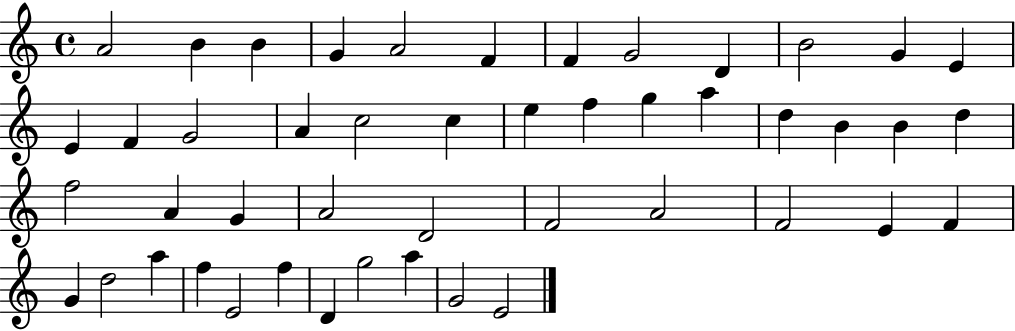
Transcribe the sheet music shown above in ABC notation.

X:1
T:
M:C
L:1/8
K:C
A4 B2 B2 | G2 A4 F2 | F2 G4 D2 | B4 G2 E2 |
E2 F2 G4 | A2 c4 c2 | e2 f2 g2 a2 | d2 B2 B2 d2 |
f4 A2 G2 | A4 D4 | F4 A4 | F4 E2 F2 |
G2 d4 a2 | f2 E4 f2 | D2 g4 a2 | G4 E4 |]